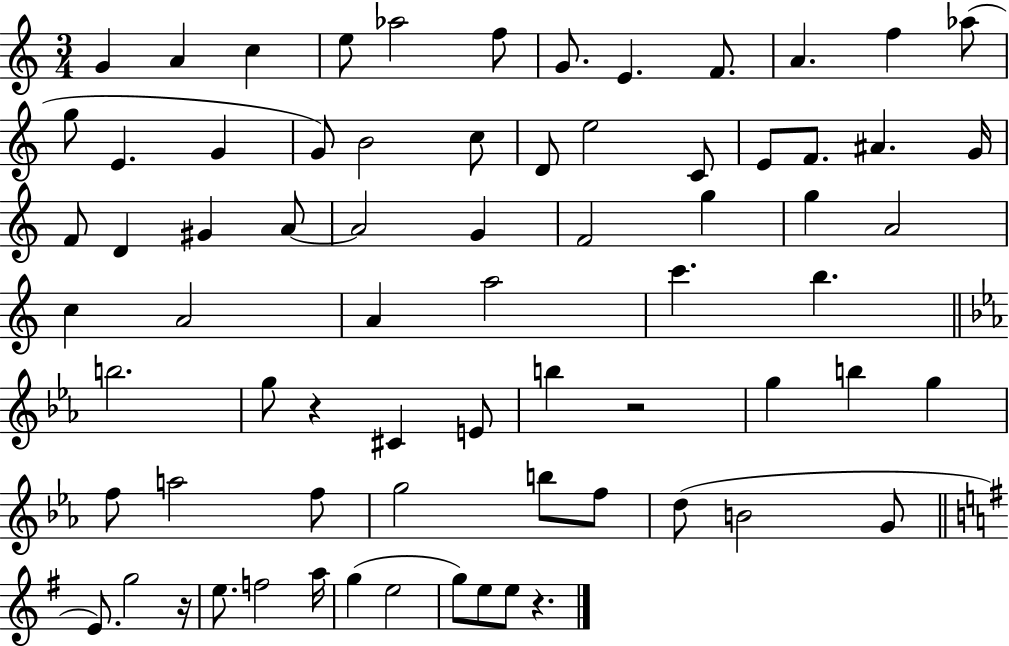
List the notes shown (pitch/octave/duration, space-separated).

G4/q A4/q C5/q E5/e Ab5/h F5/e G4/e. E4/q. F4/e. A4/q. F5/q Ab5/e G5/e E4/q. G4/q G4/e B4/h C5/e D4/e E5/h C4/e E4/e F4/e. A#4/q. G4/s F4/e D4/q G#4/q A4/e A4/h G4/q F4/h G5/q G5/q A4/h C5/q A4/h A4/q A5/h C6/q. B5/q. B5/h. G5/e R/q C#4/q E4/e B5/q R/h G5/q B5/q G5/q F5/e A5/h F5/e G5/h B5/e F5/e D5/e B4/h G4/e E4/e. G5/h R/s E5/e. F5/h A5/s G5/q E5/h G5/e E5/e E5/e R/q.